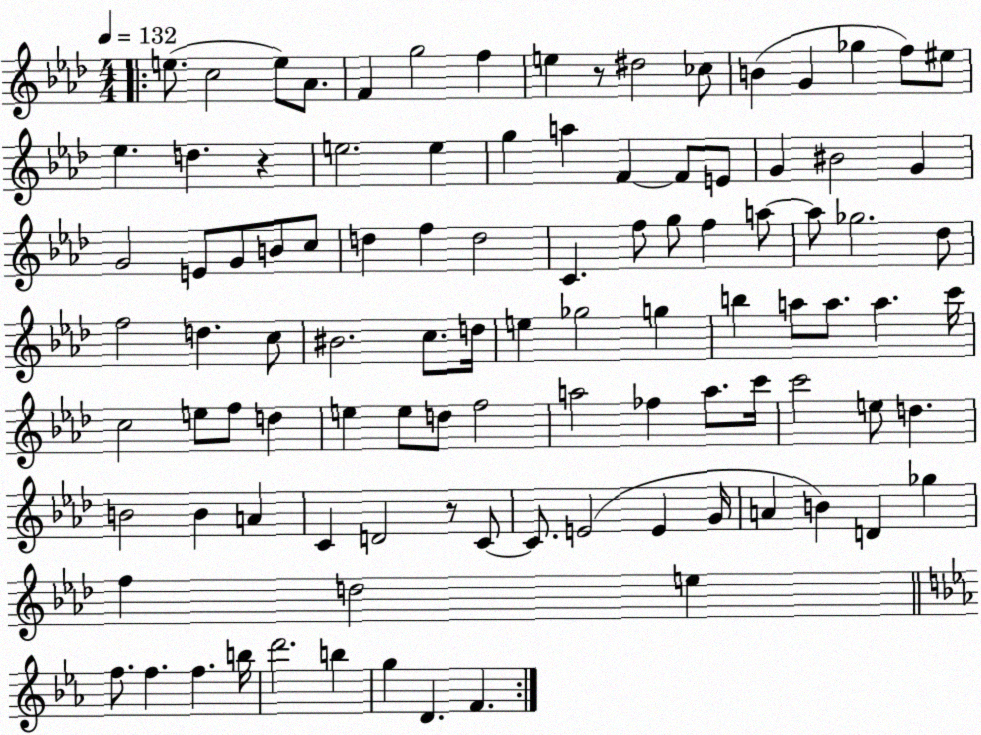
X:1
T:
M:4/4
L:1/8
Q:1/4=132
K:Ab
|: (=e3/2 c4 =e) A3/2 | F2 g4 f2 | =e2 z ^d4 _c | (=B2 G2 _g2 f) ^e |
e3 =d3 z2 | =e6 =e2 | g2 =a2 F2- F =E | G2 ^B4 G2 |
G4 =E G =B c | =d2 f2 =d4 | C3 f g f2 =a- | =a _g6 d |
f4 =d3 c | ^B6 c3/2 =d/2 | =e2 _g4 =g2 | =b2 =a =a3/2 =a3 c'/2 |
c4 =e f =d2 | =e2 =e =d f4 | =a4 _f2 =a3/2 c'/2 | c'4 =e =d3 |
=B4 =B2 =A2 | C2 =D4 z C- | C3/2 (=E4 =E2 G/2 | =A2 =B2) =D2 _g2 |
f2 =d4 =e2 ||
K:Eb
f3/2 f3 f3 =b/2 | d'6 =b2 | g2 D3 F3 :|